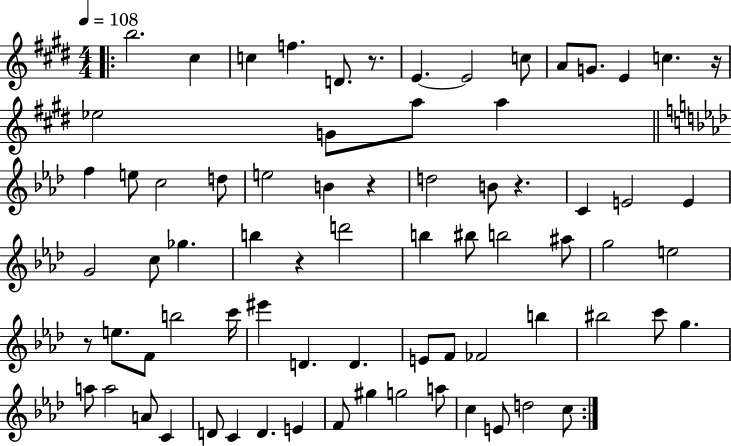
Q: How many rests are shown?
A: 6